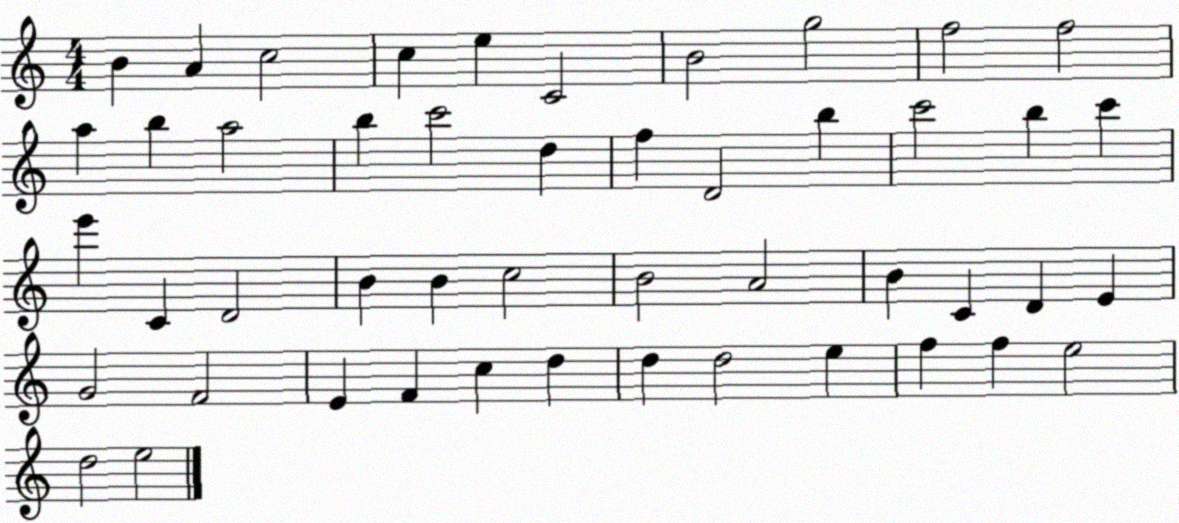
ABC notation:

X:1
T:
M:4/4
L:1/8
K:C
B2 A2 c4 | c2 e2 C4 | B4 g4 | f4 f4 |
a2 b2 a4 | b2 c'4 d2 | f2 D4 b2 | c'4 b2 c'2 |
e'2 C2 D4 | B2 B2 c4 | B4 A4 | B2 C2 D2 E2 |
G4 F4 | E2 F2 c2 d2 | d2 d4 e2 | f2 f2 e4 |
d4 e4 |]